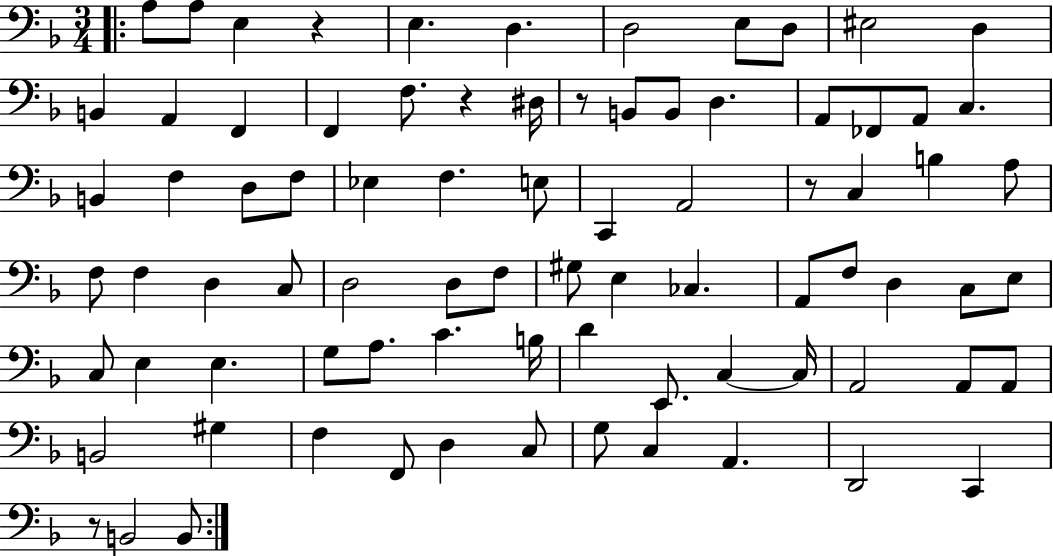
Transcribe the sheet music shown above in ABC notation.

X:1
T:
M:3/4
L:1/8
K:F clef=bass
|: A, A, E,2 z2 | E,3 D,3 | D,4 E, D, | ^E,4 D,2 |
=B,,2 A,,2 F,,2 | F,,2 F,3/2 z2 ^D,/2 | z =B,, =B,, D,3 | A,, _F,, A,, C,3 |
=B,,2 F,2 D, F, | _E,2 F,3 =E, | C,,2 A,,4 | z C,2 =B,2 A, |
F, F,2 D,2 C, | D,4 D, F, | ^G, E,2 _C,3 | A,, F, D,2 C, E, |
C, E,2 E,3 | G, A,3/2 C3 =B,/2 | D2 E,,3/2 C,2- C,/2 | A,,4 A,, A,, |
=B,,4 ^G,2 | F,2 F,, D,2 C, | G, C,2 A,,3 | D,,4 C,,2 |
z =B,,4 =B,, :|